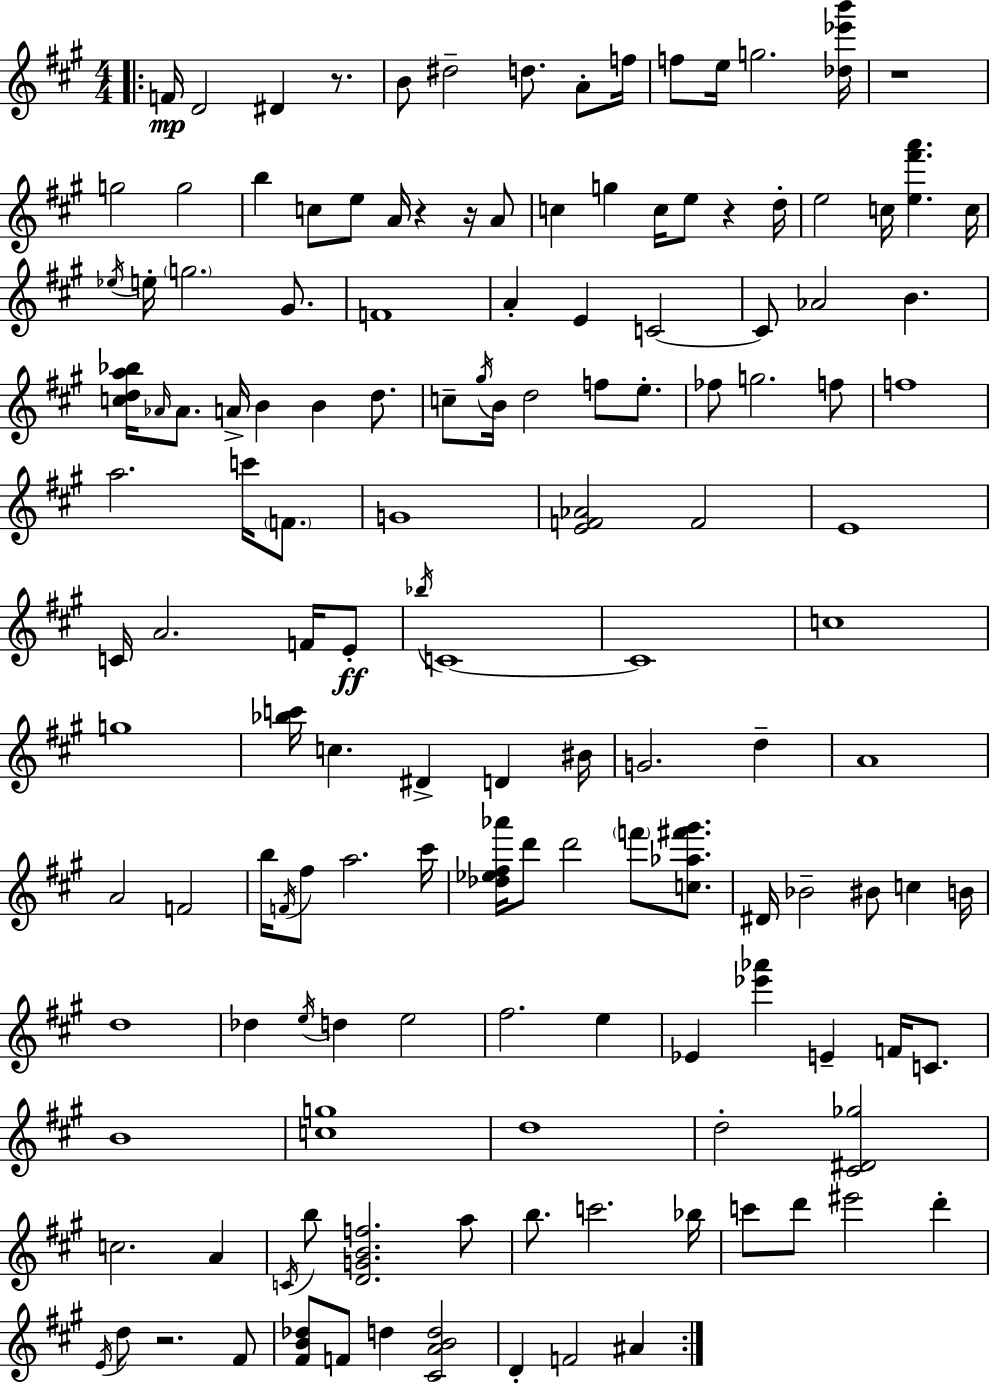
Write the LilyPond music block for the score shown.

{
  \clef treble
  \numericTimeSignature
  \time 4/4
  \key a \major
  \repeat volta 2 { \bar ".|:" f'16\mp d'2 dis'4 r8. | b'8 dis''2-- d''8. a'8-. f''16 | f''8 e''16 g''2. <des'' ees''' b'''>16 | r1 | \break g''2 g''2 | b''4 c''8 e''8 a'16 r4 r16 a'8 | c''4 g''4 c''16 e''8 r4 d''16-. | e''2 c''16 <e'' fis''' a'''>4. c''16 | \break \acciaccatura { ees''16 } e''16-. \parenthesize g''2. gis'8. | f'1 | a'4-. e'4 c'2~ | c'8 aes'2 b'4. | \break <c'' d'' a'' bes''>16 \grace { aes'16 } aes'8. a'16-> b'4 b'4 d''8. | c''8-- \acciaccatura { gis''16 } b'16 d''2 f''8 e''8.-. | fes''8 g''2. f''8 | f''1 | \break a''2. c'''16 \parenthesize f'8. | g'1 | <e' f' aes'>2 f'2 | e'1 | \break c'16 a'2. f'16 e'8-.\ff | \acciaccatura { bes''16 } c'1~ | c'1 | c''1 | \break g''1 | <bes'' c'''>16 c''4. dis'4-> d'4 bis'16 | g'2. d''4-- | a'1 | \break a'2 f'2 | b''16 \acciaccatura { f'16 } fis''8 a''2. cis'''16 | <des'' ees'' fis'' aes'''>16 d'''8 d'''2 \parenthesize f'''8 <c'' aes'' fis''' gis'''>8. | dis'16 bes'2-- bis'8 c''4 b'16 | \break d''1 | des''4 \acciaccatura { e''16 } d''4 e''2 | fis''2. e''4 | ees'4 <ees''' aes'''>4 e'4-- f'16 c'8. | \break b'1 | <c'' g''>1 | d''1 | d''2-. <cis' dis' ges''>2 | \break c''2. a'4 | \acciaccatura { c'16 } b''8 <d' g' b' f''>2. a''8 | b''8. c'''2. bes''16 | c'''8 d'''8 eis'''2 d'''4-. | \break \acciaccatura { e'16 } d''8 r2. fis'8 | <fis' b' des''>8 f'8 d''4 <cis' a' b' d''>2 | d'4-. f'2 ais'4 | }
}